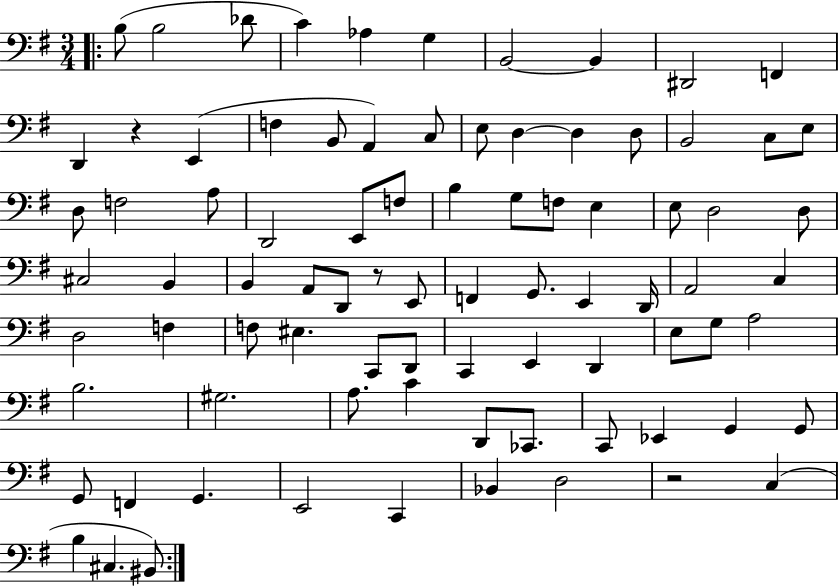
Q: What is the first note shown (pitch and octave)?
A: B3